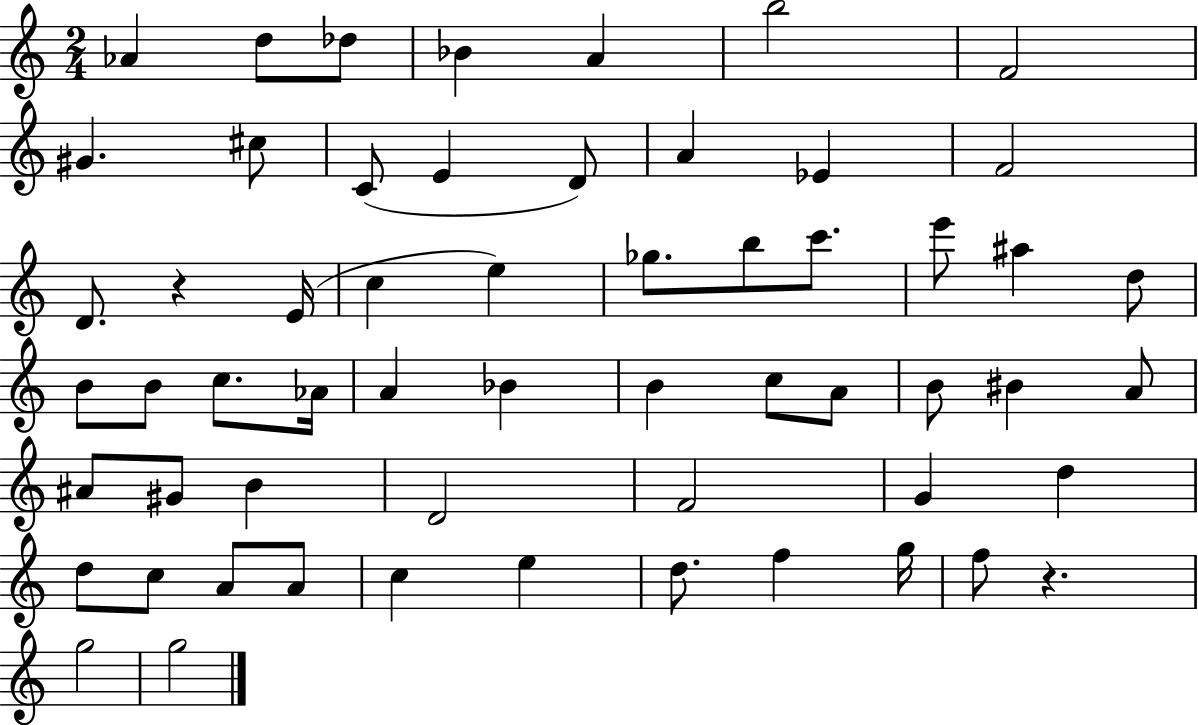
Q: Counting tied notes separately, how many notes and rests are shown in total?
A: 58